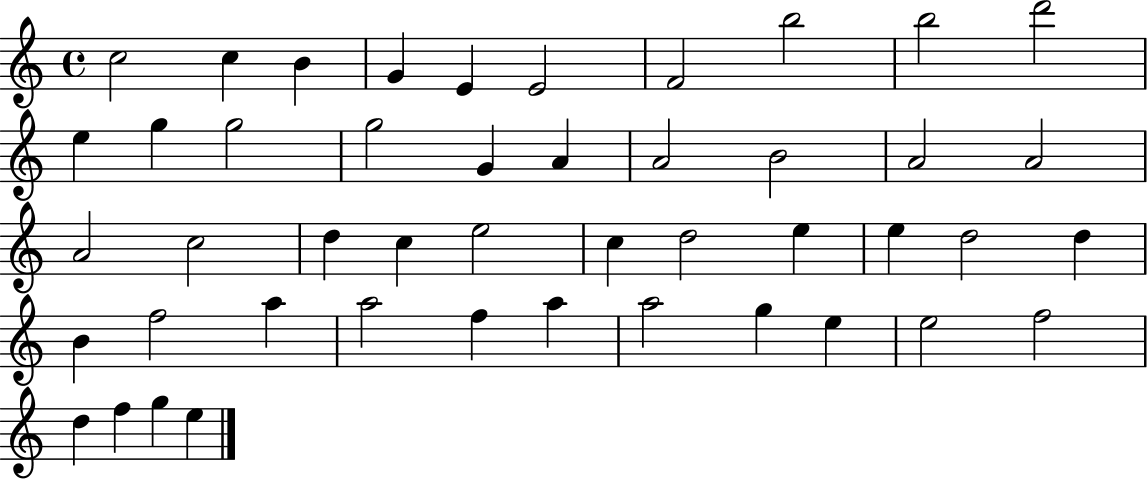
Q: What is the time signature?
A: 4/4